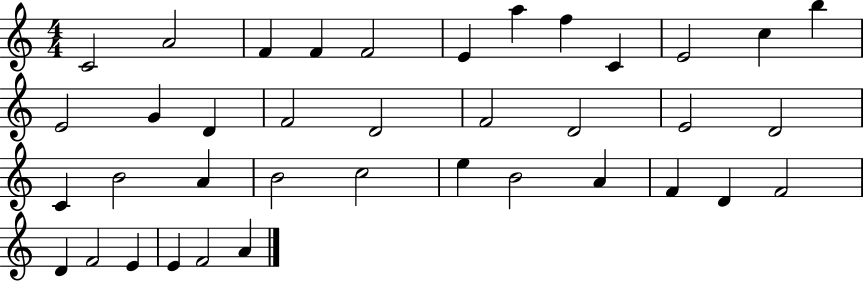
C4/h A4/h F4/q F4/q F4/h E4/q A5/q F5/q C4/q E4/h C5/q B5/q E4/h G4/q D4/q F4/h D4/h F4/h D4/h E4/h D4/h C4/q B4/h A4/q B4/h C5/h E5/q B4/h A4/q F4/q D4/q F4/h D4/q F4/h E4/q E4/q F4/h A4/q